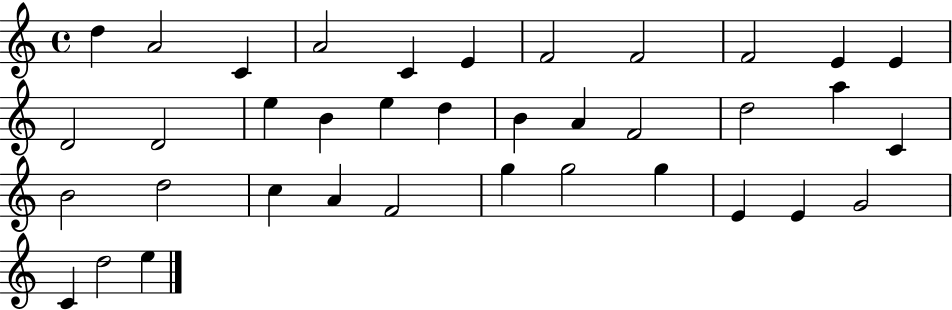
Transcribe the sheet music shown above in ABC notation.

X:1
T:
M:C
L:1/8
K:C
d2 A4 C2 | A4 C2 E2 | F4 F4 | F4 E2 E2 |
D4 D4 | e2 B2 e2 d2 | B2 A2 F4 | d4 a2 C2 |
B4 d4 | c2 A2 F4 | g2 g4 g2 | E2 E2 G4 |
C2 d4 e2 |]